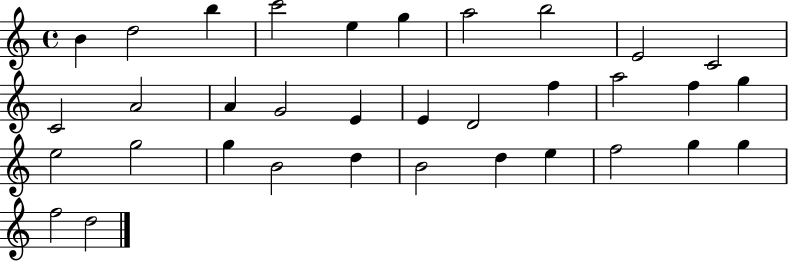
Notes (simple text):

B4/q D5/h B5/q C6/h E5/q G5/q A5/h B5/h E4/h C4/h C4/h A4/h A4/q G4/h E4/q E4/q D4/h F5/q A5/h F5/q G5/q E5/h G5/h G5/q B4/h D5/q B4/h D5/q E5/q F5/h G5/q G5/q F5/h D5/h